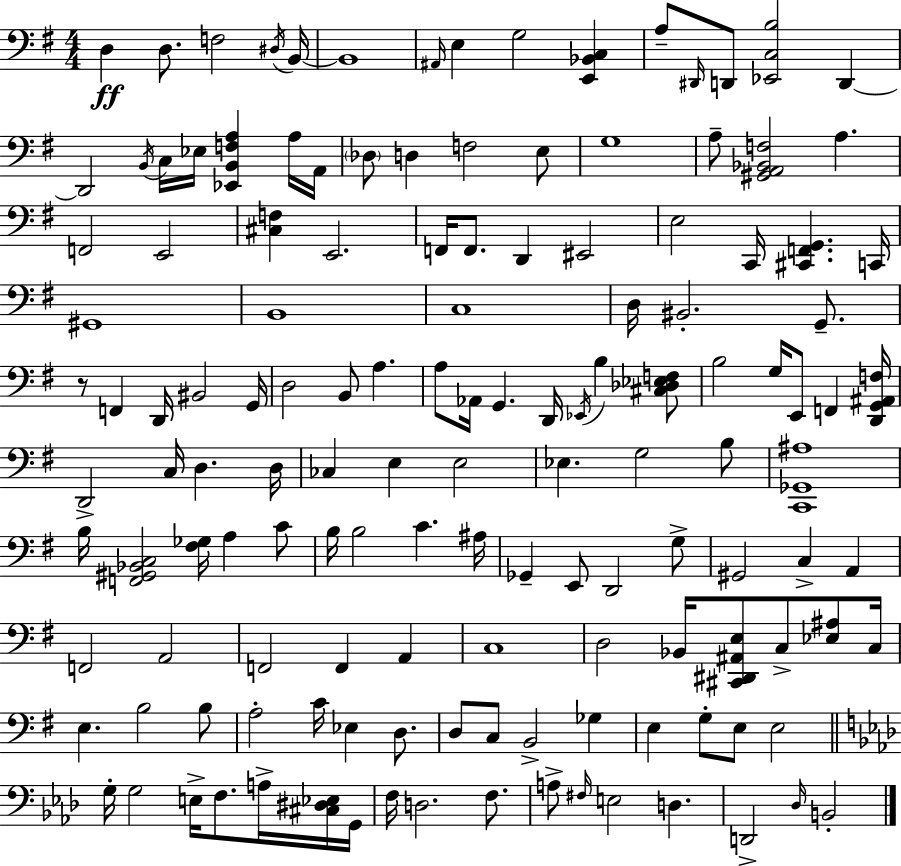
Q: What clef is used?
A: bass